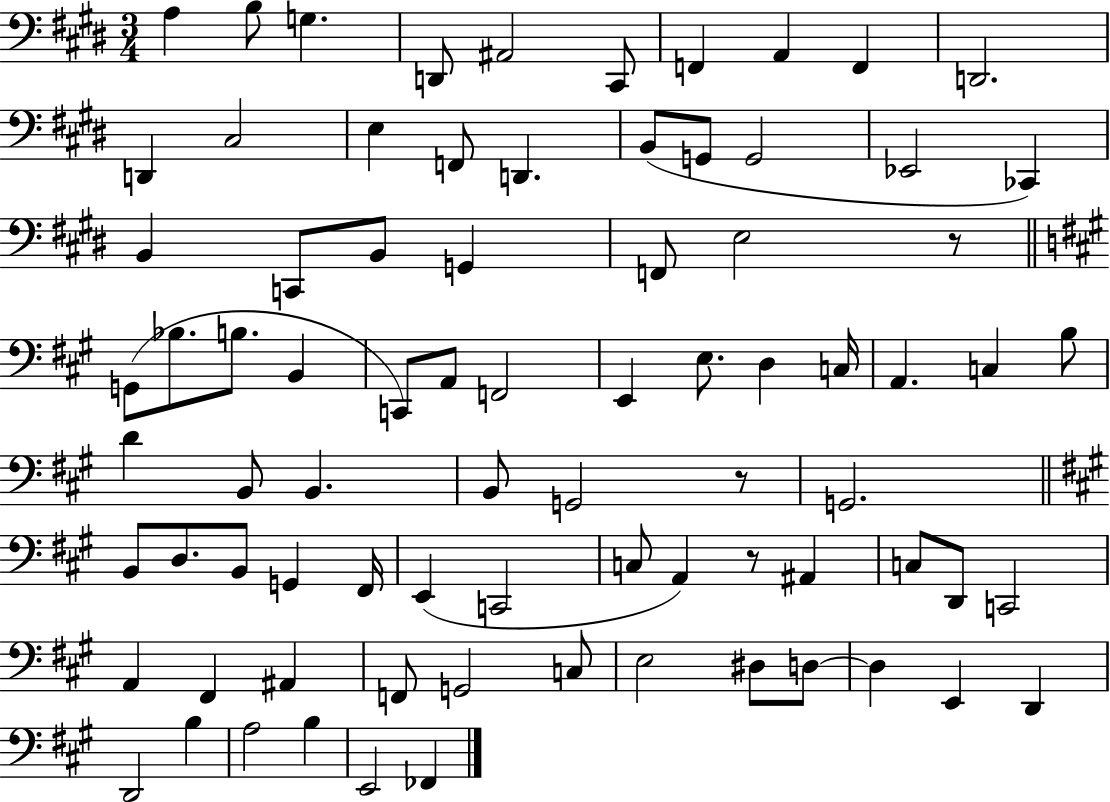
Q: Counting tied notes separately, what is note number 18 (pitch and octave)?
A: G2